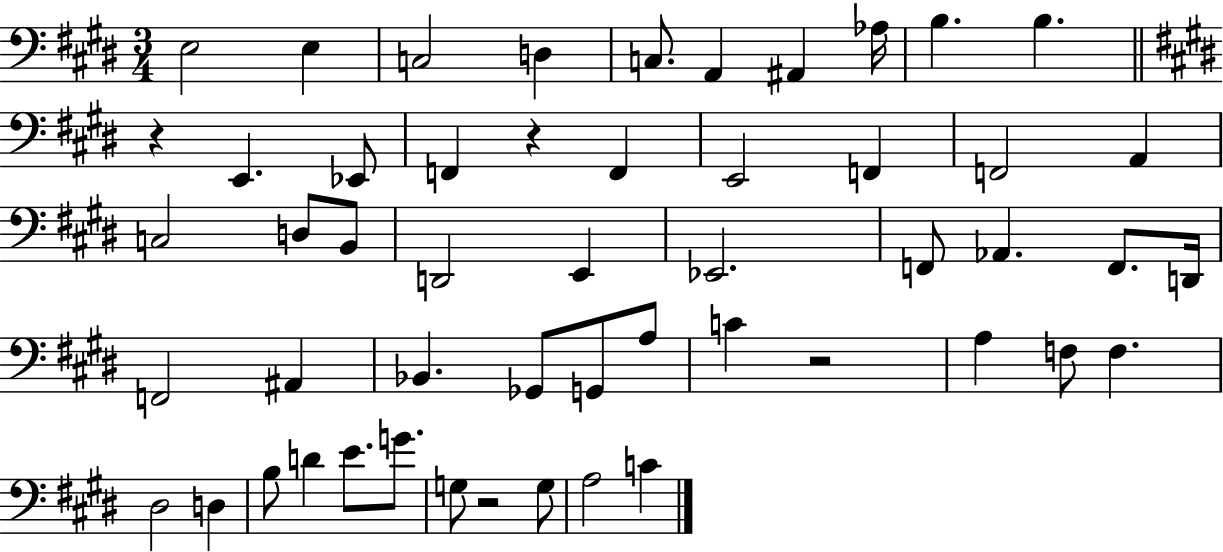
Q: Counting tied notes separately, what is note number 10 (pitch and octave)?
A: B3